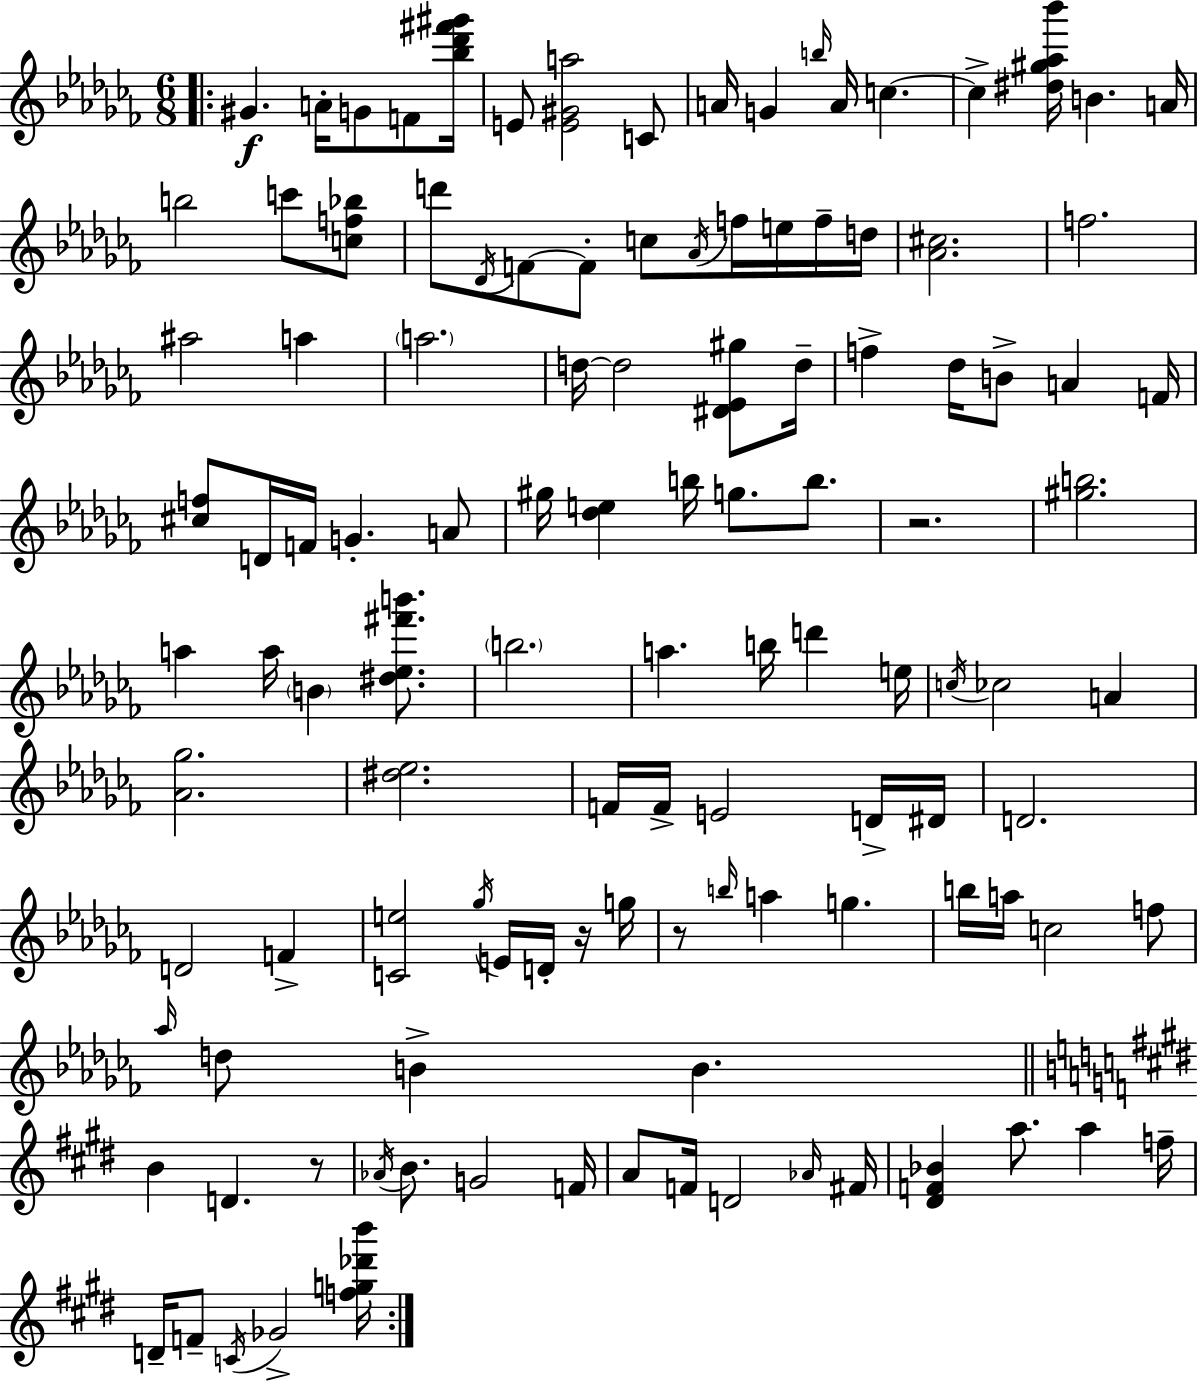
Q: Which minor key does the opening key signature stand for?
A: Ab minor